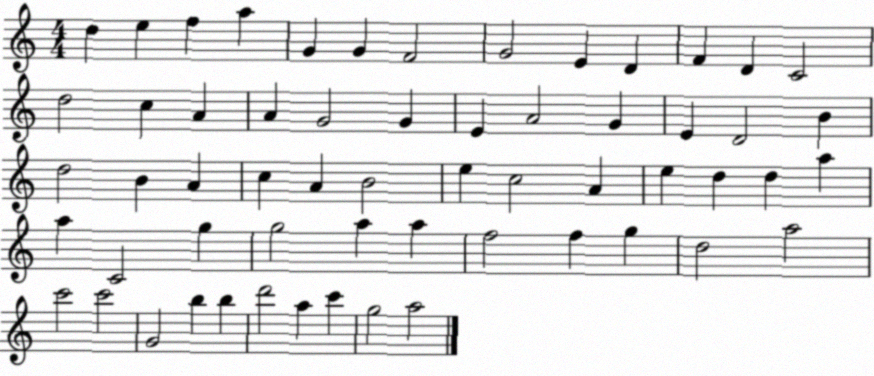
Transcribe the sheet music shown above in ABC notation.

X:1
T:
M:4/4
L:1/8
K:C
d2 e2 f2 a2 | G2 G2 F4 | G4 E2 D2 | F2 D2 C4 |
d4 c2 A2 | A2 G4 G2 | E2 A4 G2 | E2 D4 B2 |
d4 B2 A2 | c2 A2 B4 | e2 c4 A2 | e2 d2 d2 a2 |
a2 C4 g2 | g4 a2 a2 | f4 f2 g2 | d4 a4 |
c'4 c'4 | G4 b2 b2 | d'4 a2 c'2 | g4 a4 |]